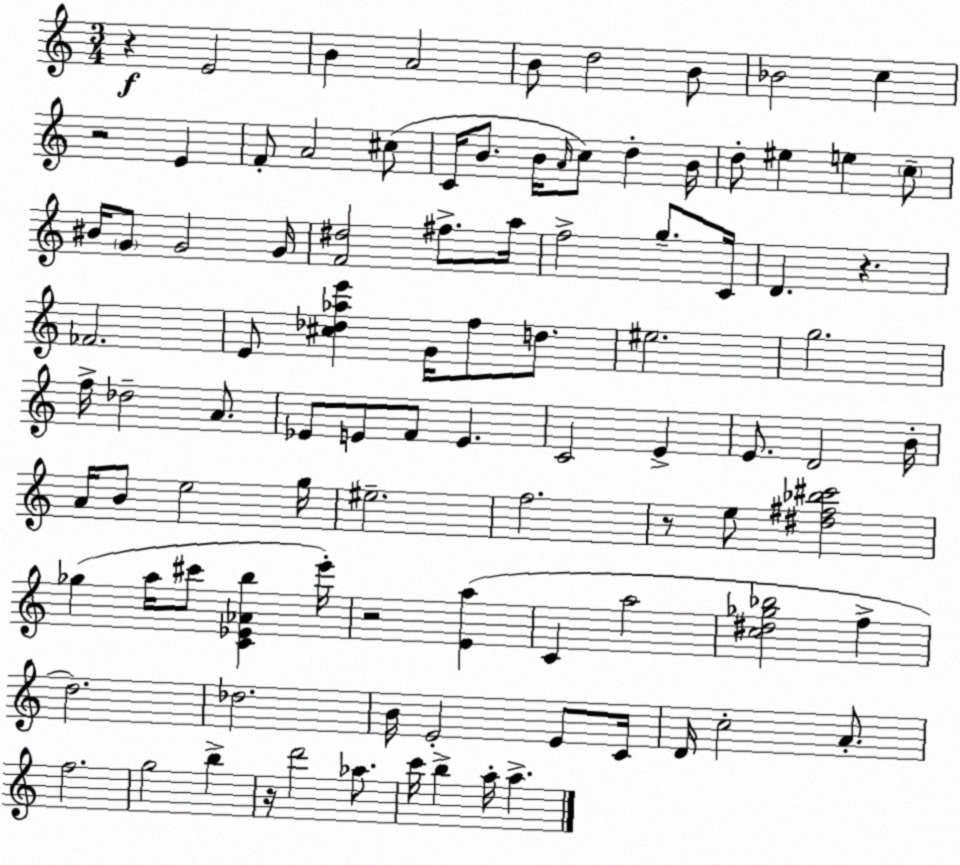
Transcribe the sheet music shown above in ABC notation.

X:1
T:
M:3/4
L:1/8
K:C
!f!z2 E4 | B2 A4 | B d4 B | _B4 c2 |
z4 E2 | .F A4 (^c | C/2 B3/2 B/2 {A/2} c) .d2 B/2 | .d ^e2 =e2 !tenuto!c |
^B/2 G G4 G/2 | [F^d]4 !accent!^f3/2 a/2 | !accent!f4 !tenuto!g3/2 C/2 | D3 z3 |
_F6 | E [^c_d_ae']2 G/2 f =d3/2 | ^e6 | g6 |
!accent!f/2 !tenuto!_d4 A3/2 | _E =E F =E3 | C4 !accent!E2 | E3/2 D4 .B/2 |
A/2 B e4 g/2 | !tenuto!^e6 | f6 | z e [^d^f_b^c']4 |
(_g2 a/2 ^c' [=C_E_Ab]2 .=e'/2) | z4 ([Ea]2 | C2 a4 | [c^d_g_b]4 !accent!f2 |
d6) | _d6 | B/2 .E4 E C/2 | D/2 .c4 .A3/2 |
f6 | g4 !accent!b2 | z/2 d'4 _a3/2 | c'/2 !accent!b2 .a/2 !accent!a3 |]